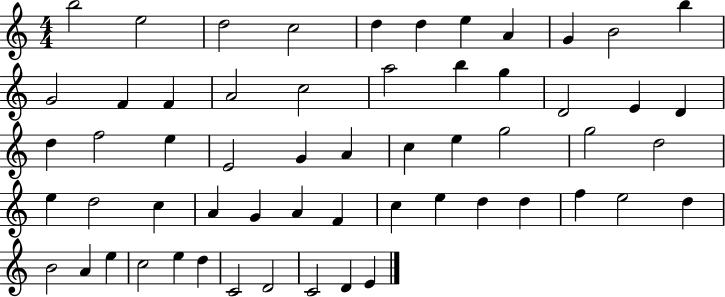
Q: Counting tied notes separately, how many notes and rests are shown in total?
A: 58